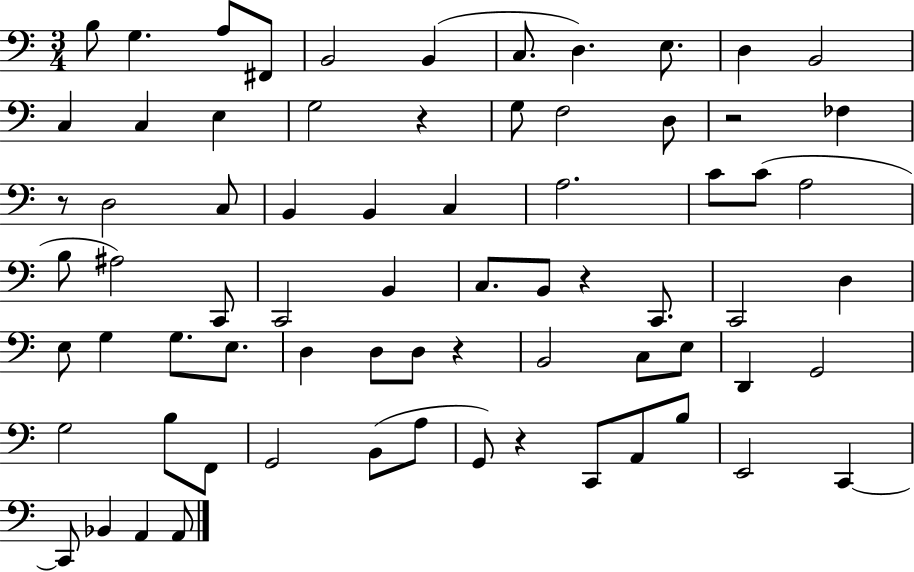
B3/e G3/q. A3/e F#2/e B2/h B2/q C3/e. D3/q. E3/e. D3/q B2/h C3/q C3/q E3/q G3/h R/q G3/e F3/h D3/e R/h Fb3/q R/e D3/h C3/e B2/q B2/q C3/q A3/h. C4/e C4/e A3/h B3/e A#3/h C2/e C2/h B2/q C3/e. B2/e R/q C2/e. C2/h D3/q E3/e G3/q G3/e. E3/e. D3/q D3/e D3/e R/q B2/h C3/e E3/e D2/q G2/h G3/h B3/e F2/e G2/h B2/e A3/e G2/e R/q C2/e A2/e B3/e E2/h C2/q C2/e Bb2/q A2/q A2/e